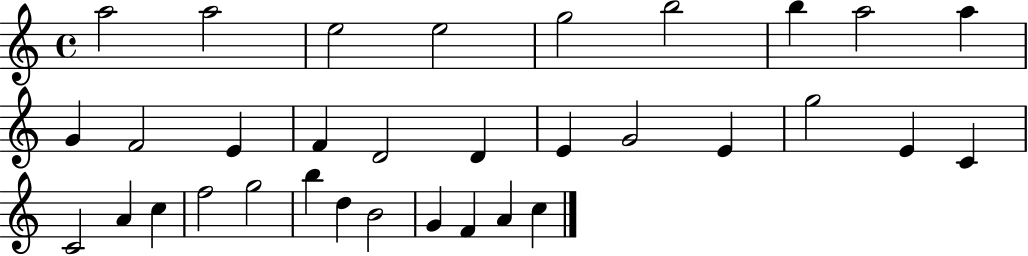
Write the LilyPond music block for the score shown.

{
  \clef treble
  \time 4/4
  \defaultTimeSignature
  \key c \major
  a''2 a''2 | e''2 e''2 | g''2 b''2 | b''4 a''2 a''4 | \break g'4 f'2 e'4 | f'4 d'2 d'4 | e'4 g'2 e'4 | g''2 e'4 c'4 | \break c'2 a'4 c''4 | f''2 g''2 | b''4 d''4 b'2 | g'4 f'4 a'4 c''4 | \break \bar "|."
}